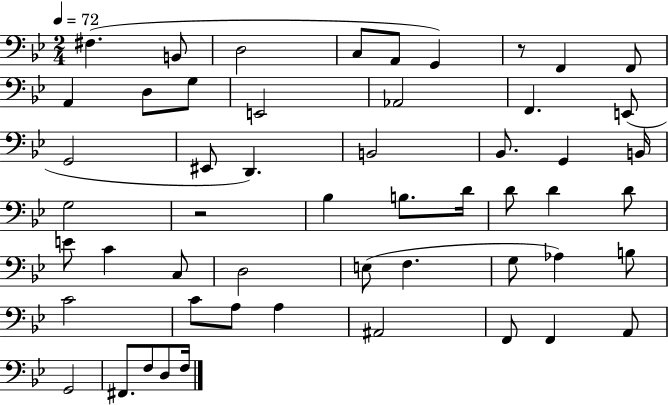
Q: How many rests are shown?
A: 2